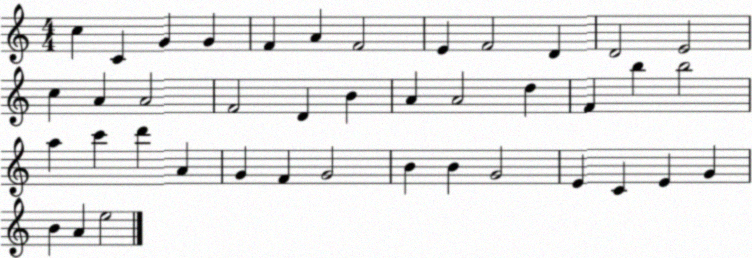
X:1
T:
M:4/4
L:1/8
K:C
c2 C2 G2 G2 | F2 A2 F4 | E2 F4 D2 | D4 E4 |
c2 A2 A4 | F4 D2 B2 | A2 A4 d2 | F2 b2 b4 |
a2 c'2 d'2 A2 | G2 F2 G4 | B2 B2 G4 | E2 C2 E2 G2 |
B2 A2 e4 |]